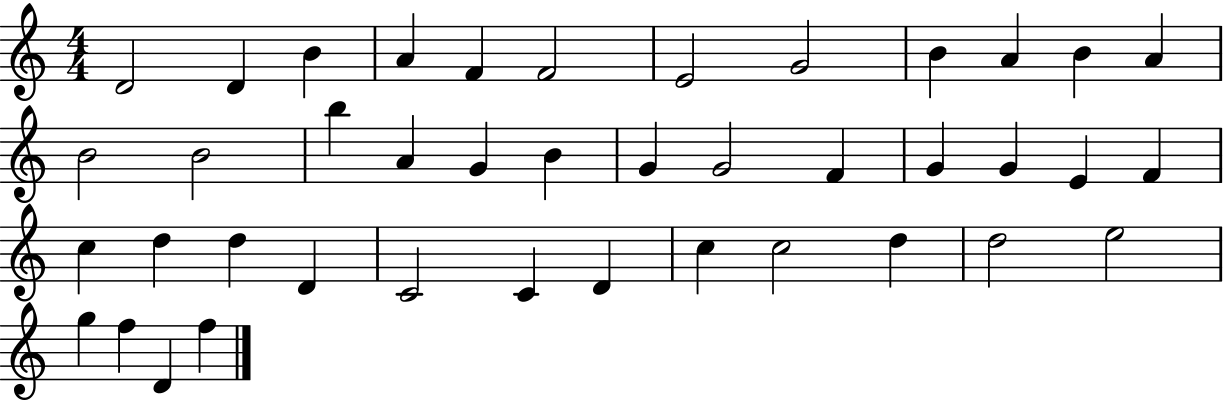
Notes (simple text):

D4/h D4/q B4/q A4/q F4/q F4/h E4/h G4/h B4/q A4/q B4/q A4/q B4/h B4/h B5/q A4/q G4/q B4/q G4/q G4/h F4/q G4/q G4/q E4/q F4/q C5/q D5/q D5/q D4/q C4/h C4/q D4/q C5/q C5/h D5/q D5/h E5/h G5/q F5/q D4/q F5/q